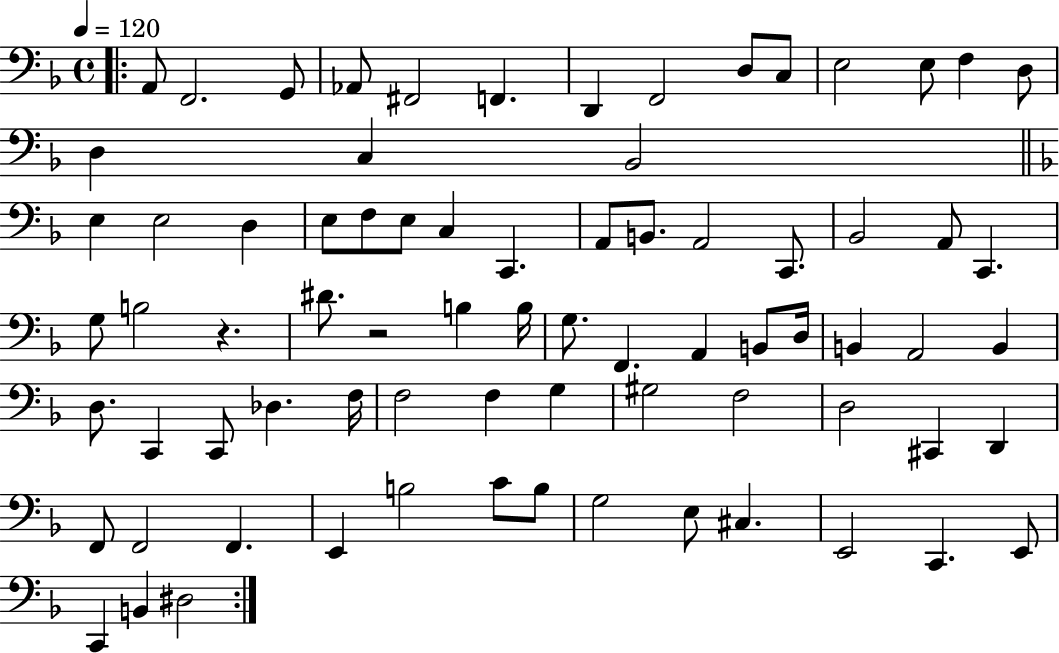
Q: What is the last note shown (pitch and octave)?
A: D#3